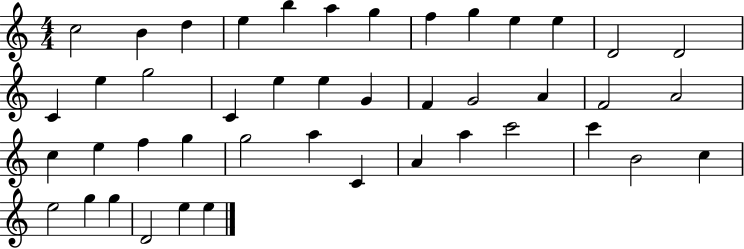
C5/h B4/q D5/q E5/q B5/q A5/q G5/q F5/q G5/q E5/q E5/q D4/h D4/h C4/q E5/q G5/h C4/q E5/q E5/q G4/q F4/q G4/h A4/q F4/h A4/h C5/q E5/q F5/q G5/q G5/h A5/q C4/q A4/q A5/q C6/h C6/q B4/h C5/q E5/h G5/q G5/q D4/h E5/q E5/q